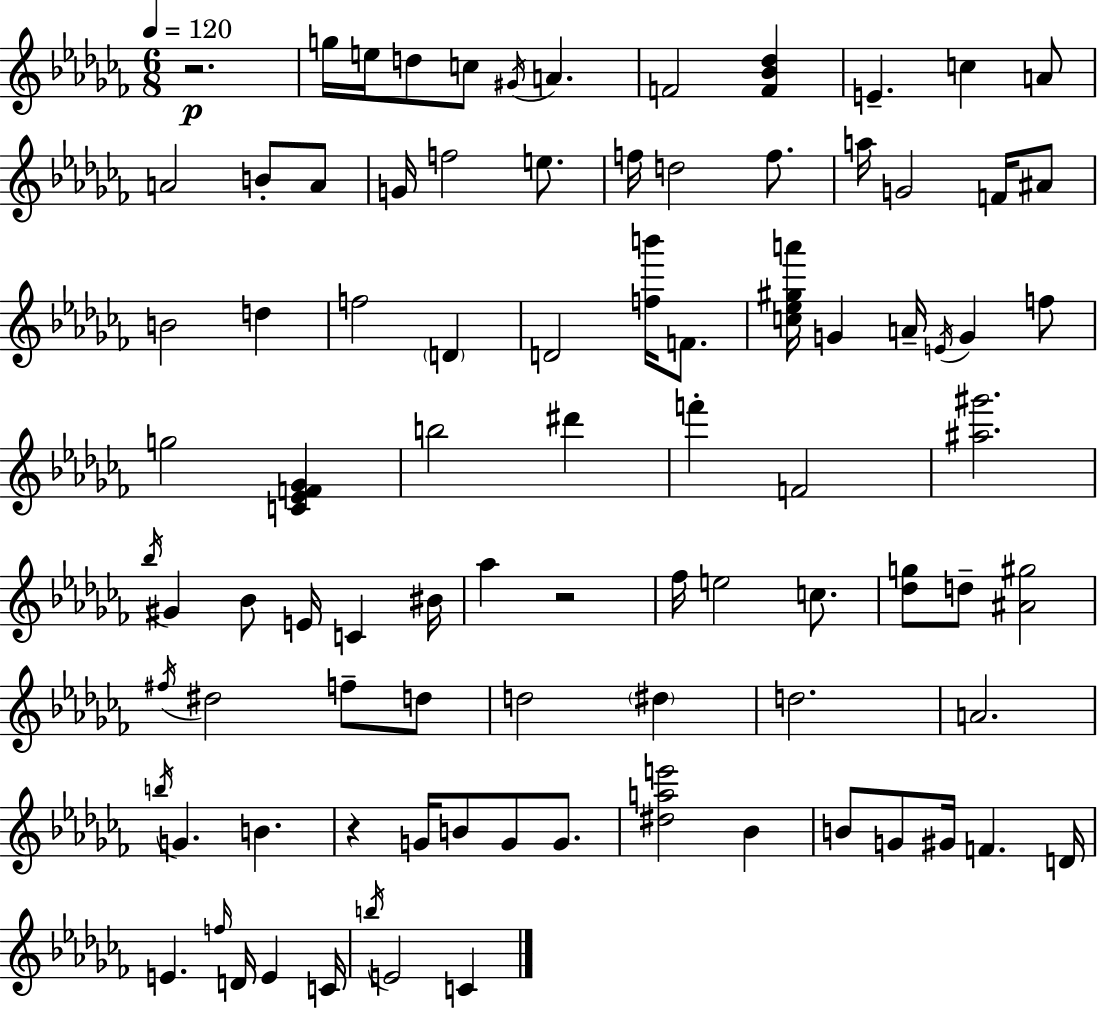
{
  \clef treble
  \numericTimeSignature
  \time 6/8
  \key aes \minor
  \tempo 4 = 120
  r2.\p | g''16 e''16 d''8 c''8 \acciaccatura { gis'16 } a'4. | f'2 <f' bes' des''>4 | e'4.-- c''4 a'8 | \break a'2 b'8-. a'8 | g'16 f''2 e''8. | f''16 d''2 f''8. | a''16 g'2 f'16 ais'8 | \break b'2 d''4 | f''2 \parenthesize d'4 | d'2 <f'' b'''>16 f'8. | <c'' ees'' gis'' a'''>16 g'4 a'16-- \acciaccatura { e'16 } g'4 f''8 | \break g''2 <c' ees' f' ges'>4 | b''2 dis'''4 | f'''4-. f'2 | <ais'' gis'''>2. | \break \acciaccatura { bes''16 } gis'4 bes'8 e'16 c'4 bis'16 | aes''4 r2 | fes''16 e''2 c''8. | <des'' g''>8 d''8-- <ais' gis''>2 | \break \acciaccatura { fis''16 } dis''2 f''8-- d''8 | d''2 \parenthesize dis''4 | d''2. | a'2. | \break \acciaccatura { b''16 } g'4. b'4. | r4 g'16 b'8 g'8 g'8. | <dis'' a'' e'''>2 bes'4 | b'8 g'8 gis'16 f'4. d'16 | \break e'4. \grace { f''16 } d'16 e'4 c'16 | \acciaccatura { b''16 } e'2 c'4 | \bar "|."
}